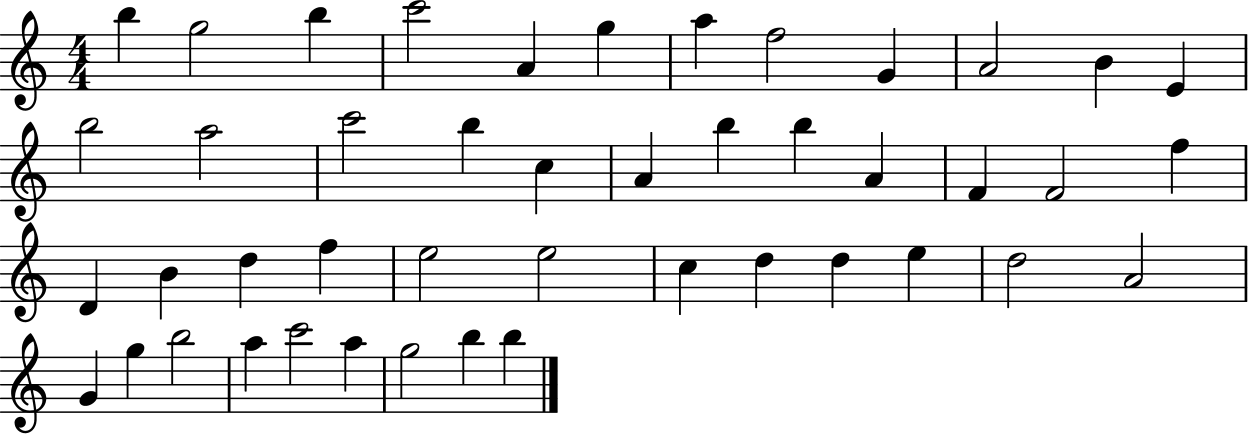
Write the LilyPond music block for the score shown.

{
  \clef treble
  \numericTimeSignature
  \time 4/4
  \key c \major
  b''4 g''2 b''4 | c'''2 a'4 g''4 | a''4 f''2 g'4 | a'2 b'4 e'4 | \break b''2 a''2 | c'''2 b''4 c''4 | a'4 b''4 b''4 a'4 | f'4 f'2 f''4 | \break d'4 b'4 d''4 f''4 | e''2 e''2 | c''4 d''4 d''4 e''4 | d''2 a'2 | \break g'4 g''4 b''2 | a''4 c'''2 a''4 | g''2 b''4 b''4 | \bar "|."
}